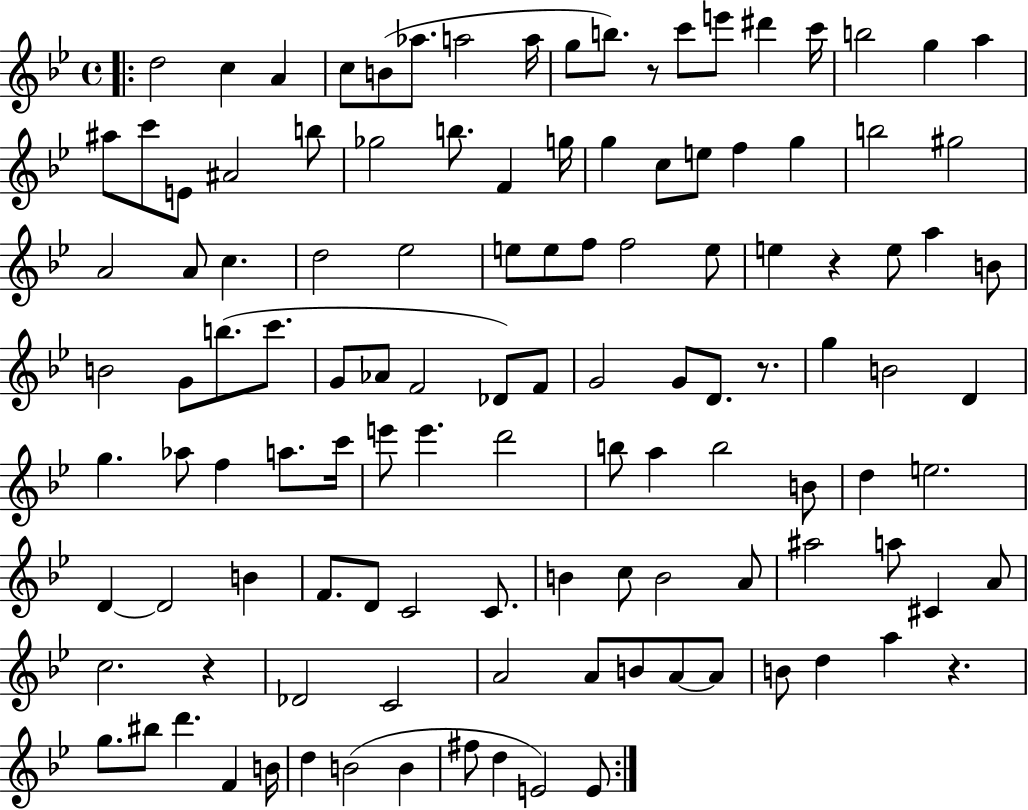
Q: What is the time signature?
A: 4/4